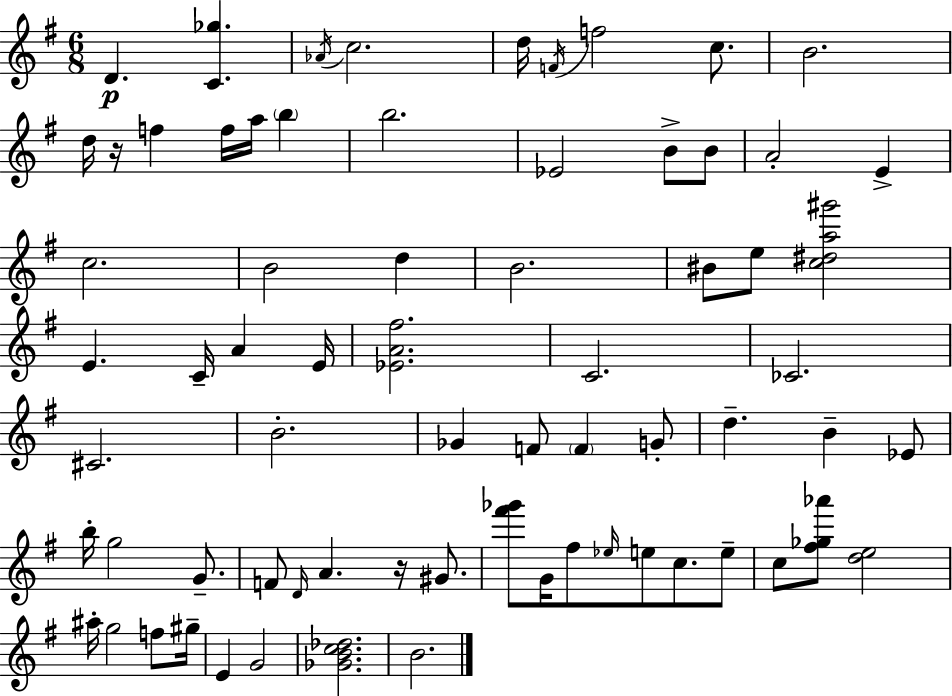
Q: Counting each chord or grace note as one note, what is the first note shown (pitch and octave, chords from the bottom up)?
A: D4